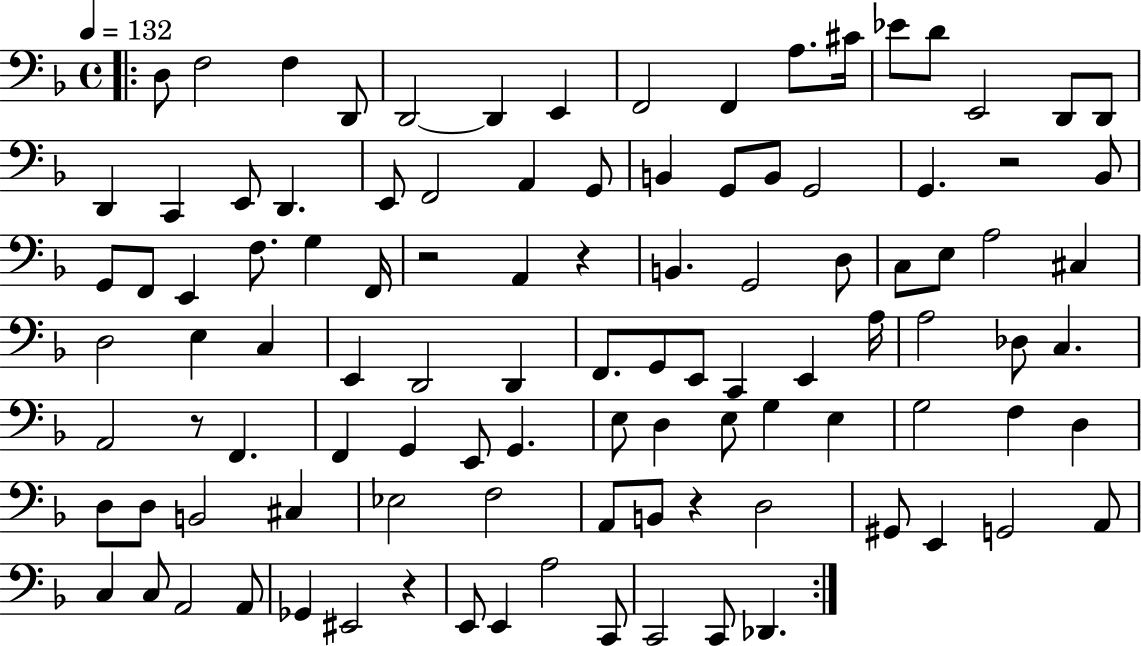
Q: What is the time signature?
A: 4/4